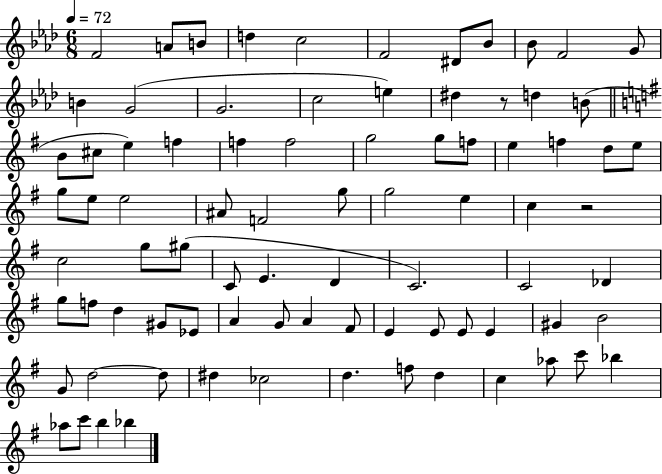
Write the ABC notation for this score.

X:1
T:
M:6/8
L:1/8
Q:1/4=72
K:Ab
F4 =A =B | =d2 c4 | F4 ^D B | B F4 G |
=B2 (G4 | G6 | c4 =e2) | ^d2 z =d2 (=B ||
K:G
B ^c e2) =f2 | =f2 =f4 | g4 g =f | e2 =f2 d e |
g e e4 | ^A =F4 g | g4 e2 | c2 z4 |
c4 g (^g | C E3 D2 | C6) | C4 _D2 |
g =f d2 ^G _E | A2 G A2 F | E2 E E E2 | ^G2 B4 |
G d4- d | ^d2 _c4 | d3 =f d2 | c2 _a c' _b2 |
_a c' b2 _b2 |]